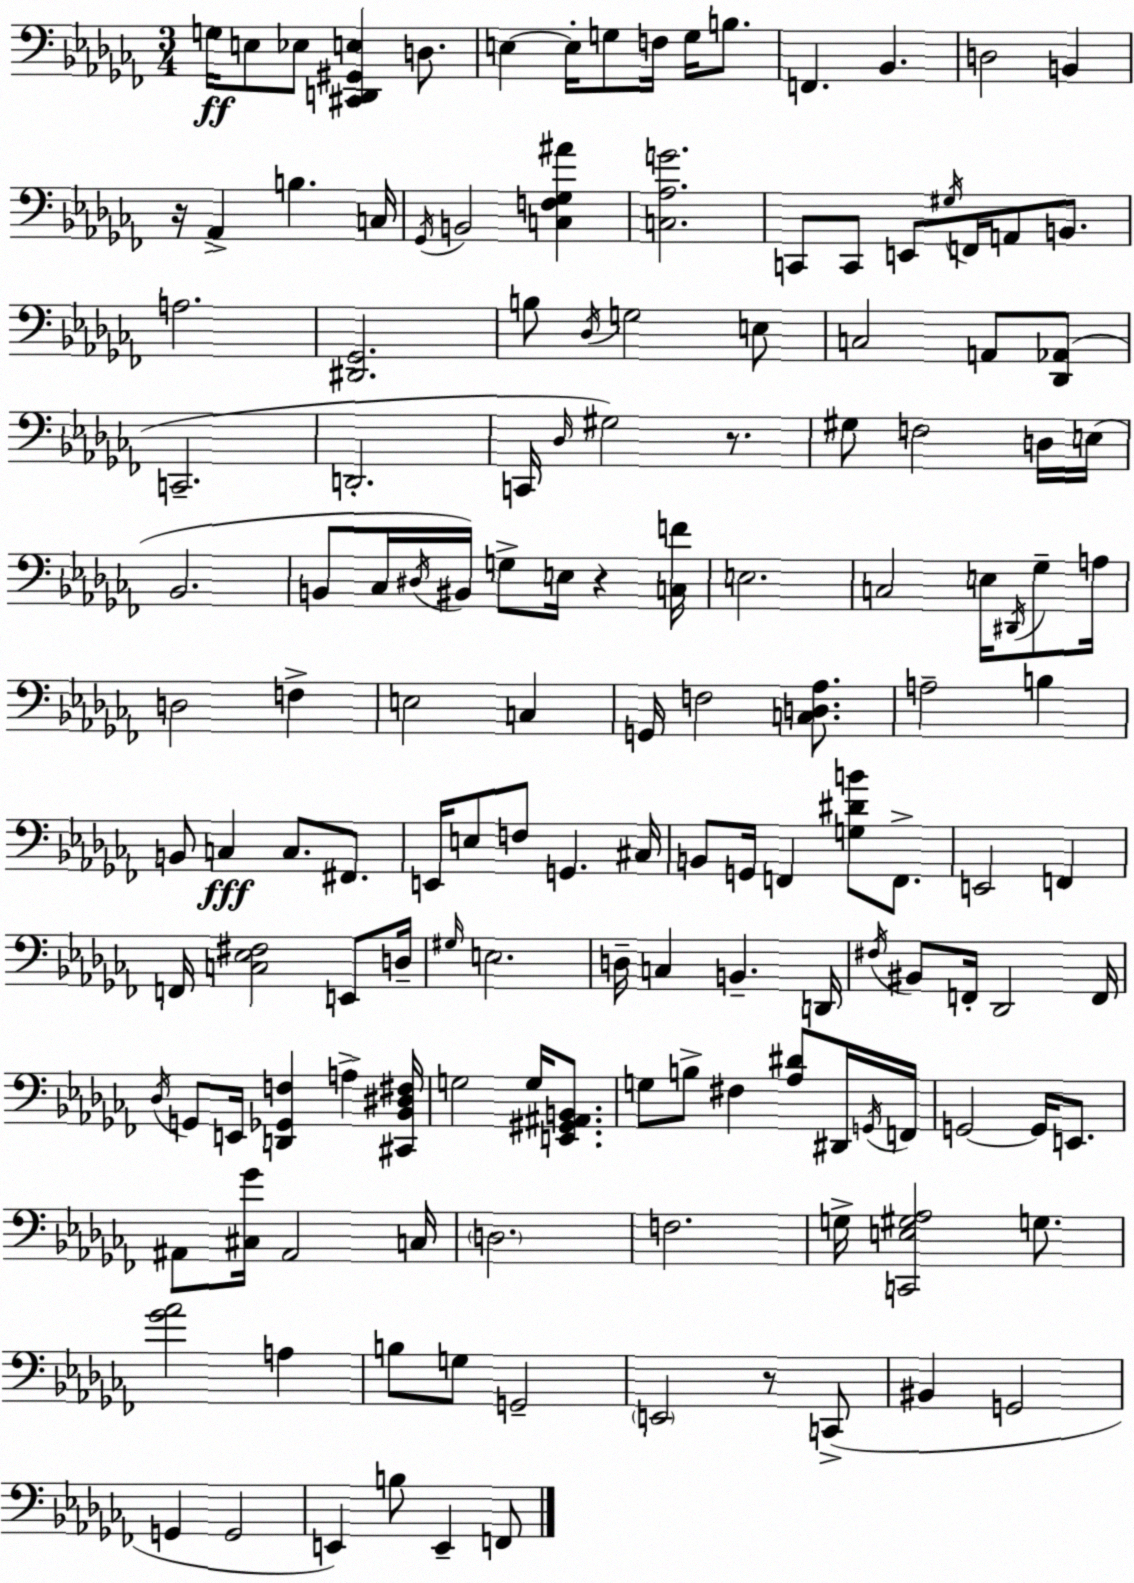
X:1
T:
M:3/4
L:1/8
K:Abm clef=bass
!ff!=G,/2 =E, _E, [^C,,=D,,^G,,=E,]2 =D,3/2 | =E,2- .=E,/2 =G, =F,/2 =G,/2 =B,3/2 | =F,,3 B,,3 | =D,4 =B,,2 |
z/2 !accent!A,,2 =B,3 =C,/2 | {/G,,/2} =B,,4 [=C,=F,G,^A]2 | [=C,A,=G]6 | =C,, =C,, =E,, {/^G,/2} =F,,/2 =A,, =B,,3/2 |
=A,6 | [^D,,G,,]6 | =B, {/D,/2} =G,4 =E, | =C,4 =A,, ([D,,_A,,] |
!tenuto!=C,,6 | .=D,,6 | =C,,/2 {D,/2} ^G,4) z3/2 | ^G, =F,4 =D,/2 (=E,/2 |
B,,6 | =B,, C,/2 {/^D,/2} ^B,,/2) !accent!=G, =E,/2 z2 [=C,=F]/2 | =E,6 | =C,4 =E,/2 {/^D,,/2} !tenuto!G, =A,/2 |
=D,4 !accent!=F,2 | =E,4 =C,2 | =G,,/2 =F,4 [=C,=D,A,]3/2 | !tenuto!=A,4 =B,2 |
=B,, !fff!=C,2 =C,3/2 ^F,,3/2 | =E,,/2 =E, =F, =G,,3 ^C,/2 | =B,, =G,,/2 =F,,2 [=G,^D=B] !accent!=F,,3/2 | =E,,4 =F,,2 |
=F,,/2 [=C,E,^F,]4 =E,, !tenuto!=D,/2 | {^G,/2} =E,6 | !tenuto!=D,/2 =C,2 !tenuto!=B,,3 =D,,/2 | {/^F,/2} ^B,, .=F,,/2 D,,4 =F,,/2 |
{/D,/2} =G,, =E,,/2 [=D,,_G,,=F,]2 !accent!=A,2 [^C,,B,,^D,^F,]/2 | =G,4 =G,/2 [=E,,^G,,^A,,=B,,]3/2 | =G, !accent!=B, ^F,2 [A,^D] ^D,,/2 {/=G,,/2} =F,,/2 | =G,,4- =G,,/2 =E,,3/2 |
^A,, [^C,G]/2 ^A,,4 =C,/2 | =D,6 | =F,6 | !accent!=G,/2 [=C,,=E,^G,A,]4 =G,3/2 |
[GA]4 =A,2 | =B, =G, !tenuto!=G,,4 | =E,,4 z (!accent!=C,, | ^B,,2 =G,,4 |
=G,,2 =G,,4 | =E,,2) =B, !tenuto!=E,,2 =F,, |]